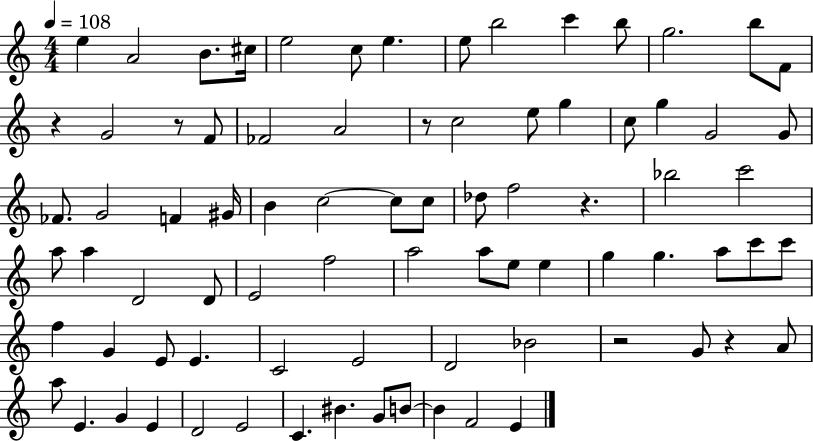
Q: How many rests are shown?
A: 6